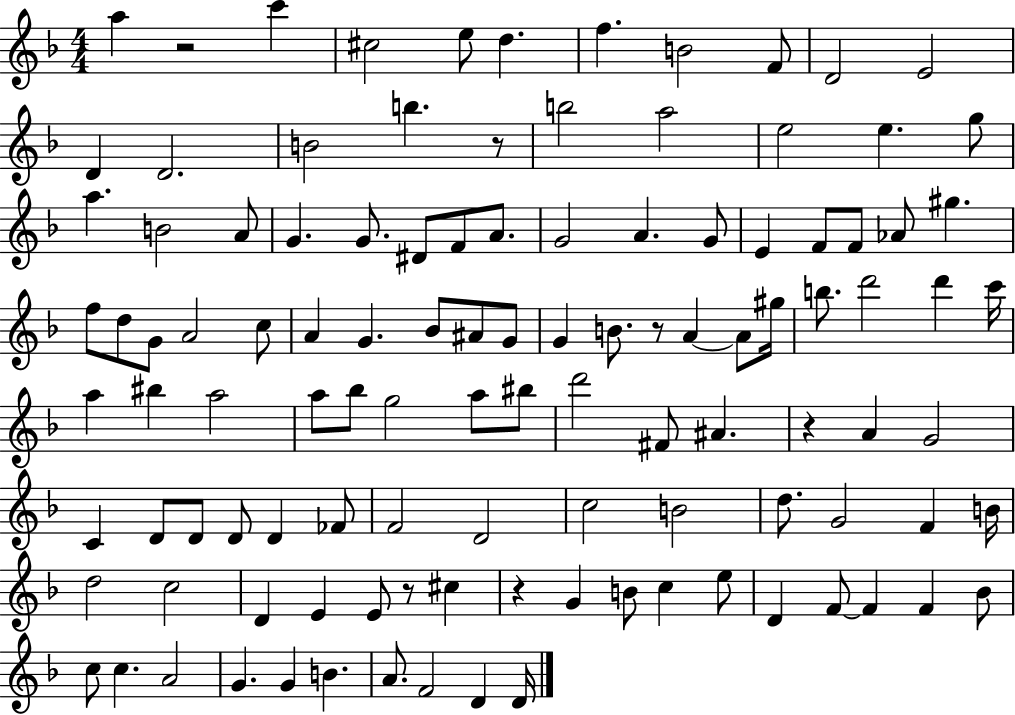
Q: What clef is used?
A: treble